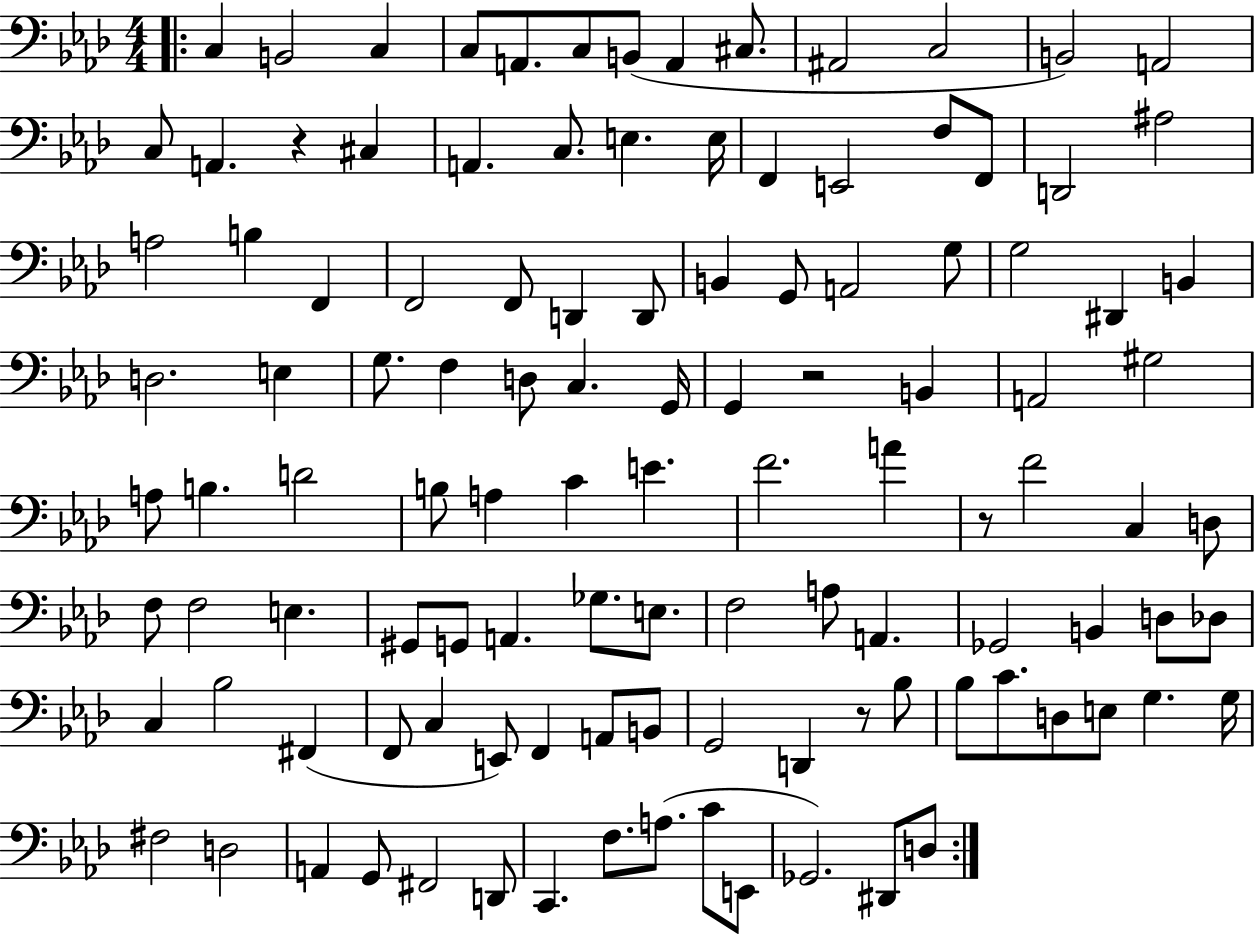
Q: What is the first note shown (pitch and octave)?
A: C3